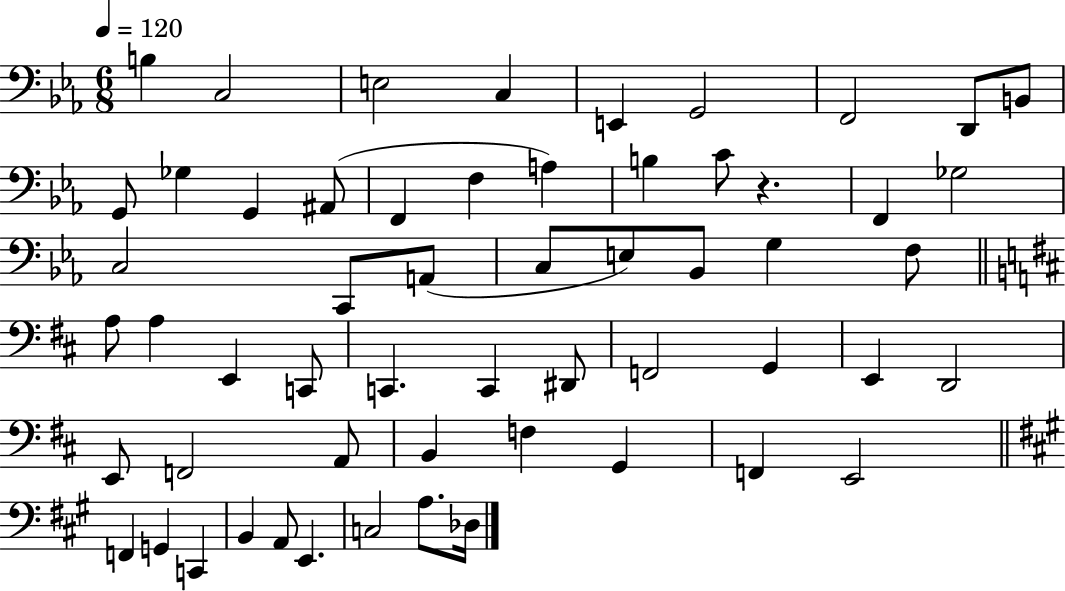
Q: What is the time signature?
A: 6/8